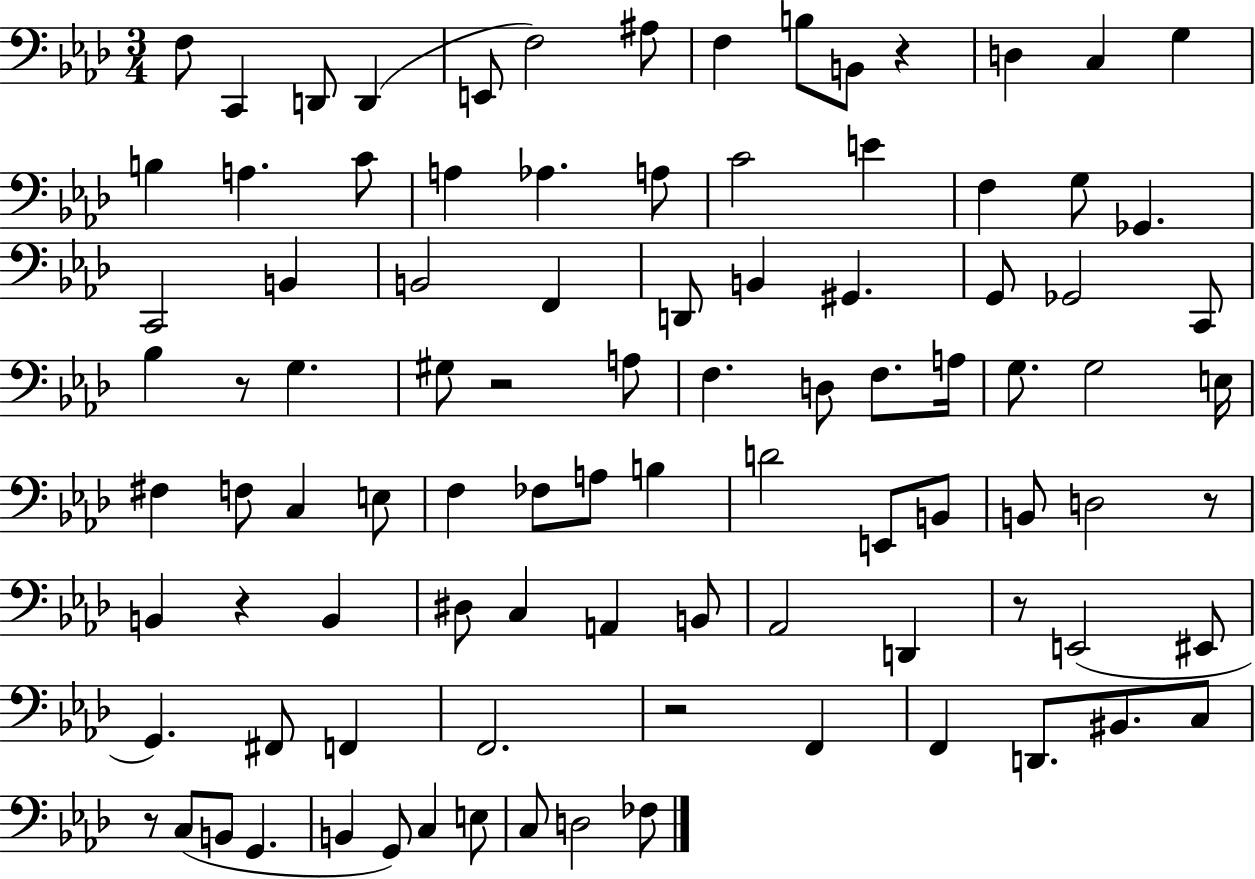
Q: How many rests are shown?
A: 8